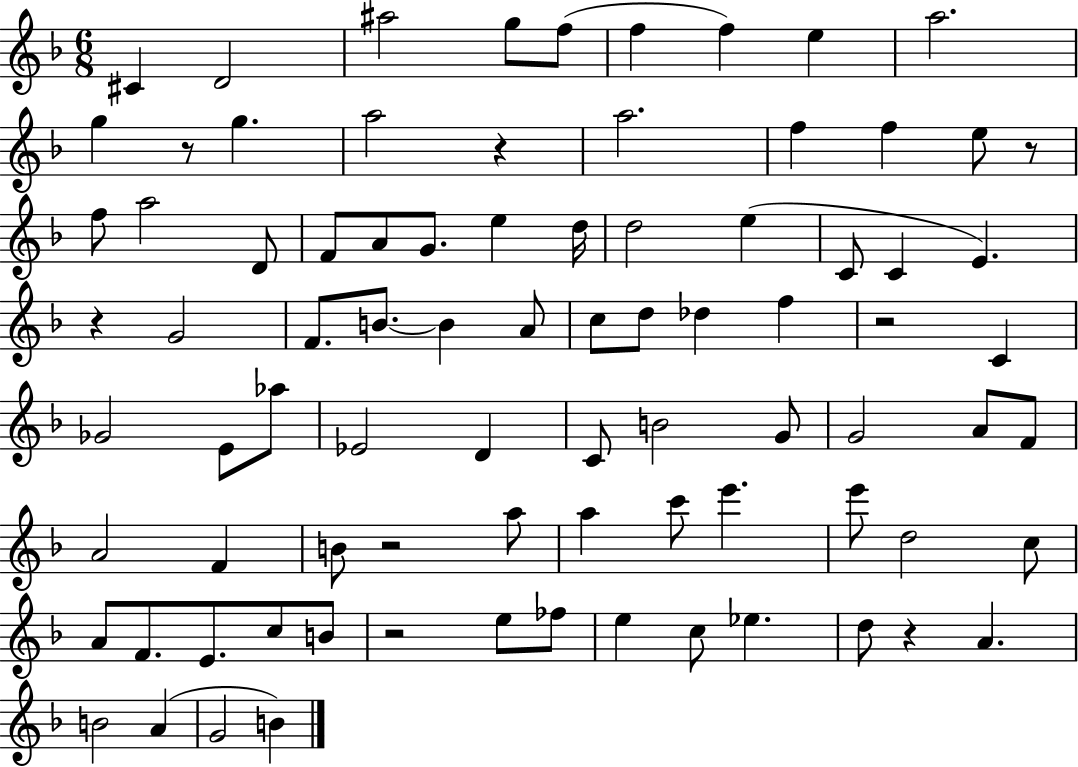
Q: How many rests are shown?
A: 8